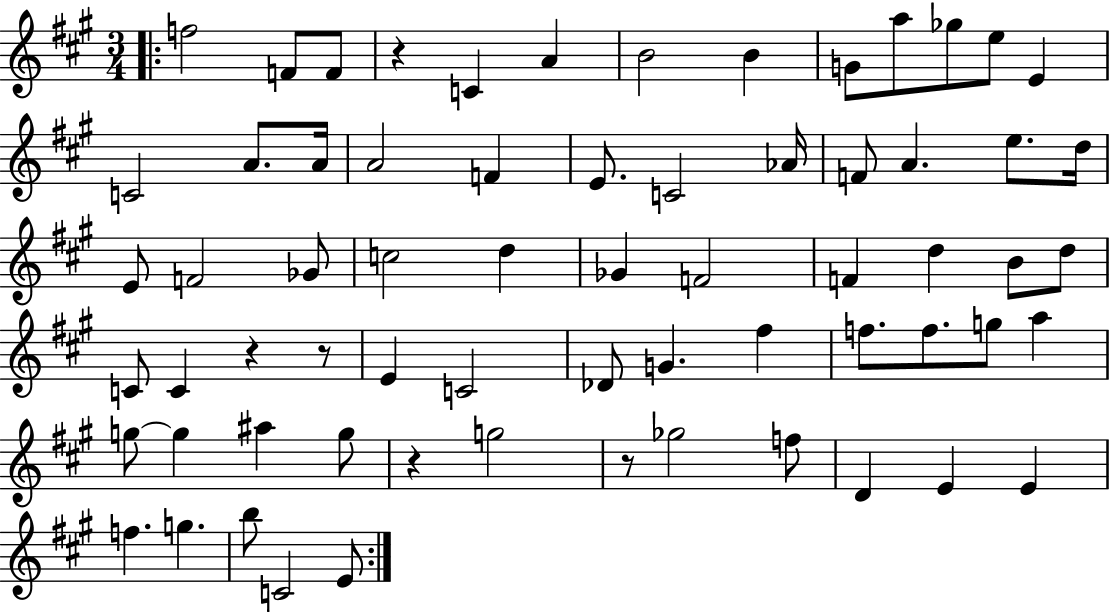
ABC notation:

X:1
T:
M:3/4
L:1/8
K:A
|: =f4 =F =F | z2 =C2 A2 | B4 B2 | =G a _g e E2 |
=C4 A3/2 A/2 | A4 =F2 | E3/2 =C4 _A/2 | =F A3 e3/2 d/2 |
E =F4 _G | =c4 d2 | _G2 =F4 | =F2 d2 B d |
=C =C2 z2 z | E2 =C4 | _D =G3 f2 | =f3/2 =f3/2 =g a2 |
=g- =g2 ^a2 =g | z2 =g4 | z _g4 =f | D2 E2 E2 |
=f3 =g3 | b =C4 E :|